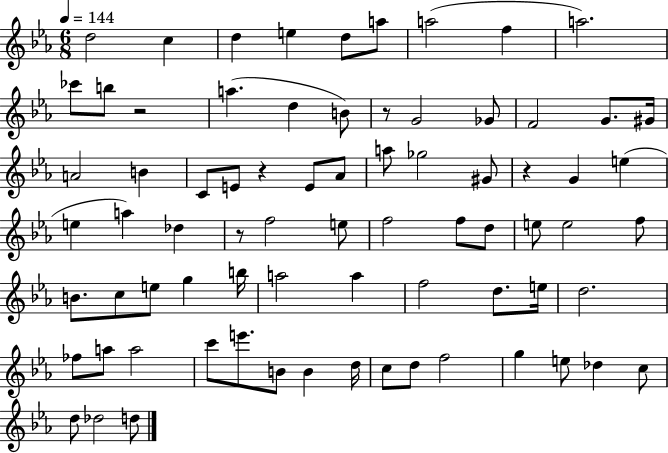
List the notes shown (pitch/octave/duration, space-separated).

D5/h C5/q D5/q E5/q D5/e A5/e A5/h F5/q A5/h. Cb6/e B5/e R/h A5/q. D5/q B4/e R/e G4/h Gb4/e F4/h G4/e. G#4/s A4/h B4/q C4/e E4/e R/q E4/e Ab4/e A5/e Gb5/h G#4/e R/q G4/q E5/q E5/q A5/q Db5/q R/e F5/h E5/e F5/h F5/e D5/e E5/e E5/h F5/e B4/e. C5/e E5/e G5/q B5/s A5/h A5/q F5/h D5/e. E5/s D5/h. Fb5/e A5/e A5/h C6/e E6/e. B4/e B4/q D5/s C5/e D5/e F5/h G5/q E5/e Db5/q C5/e D5/e Db5/h D5/e